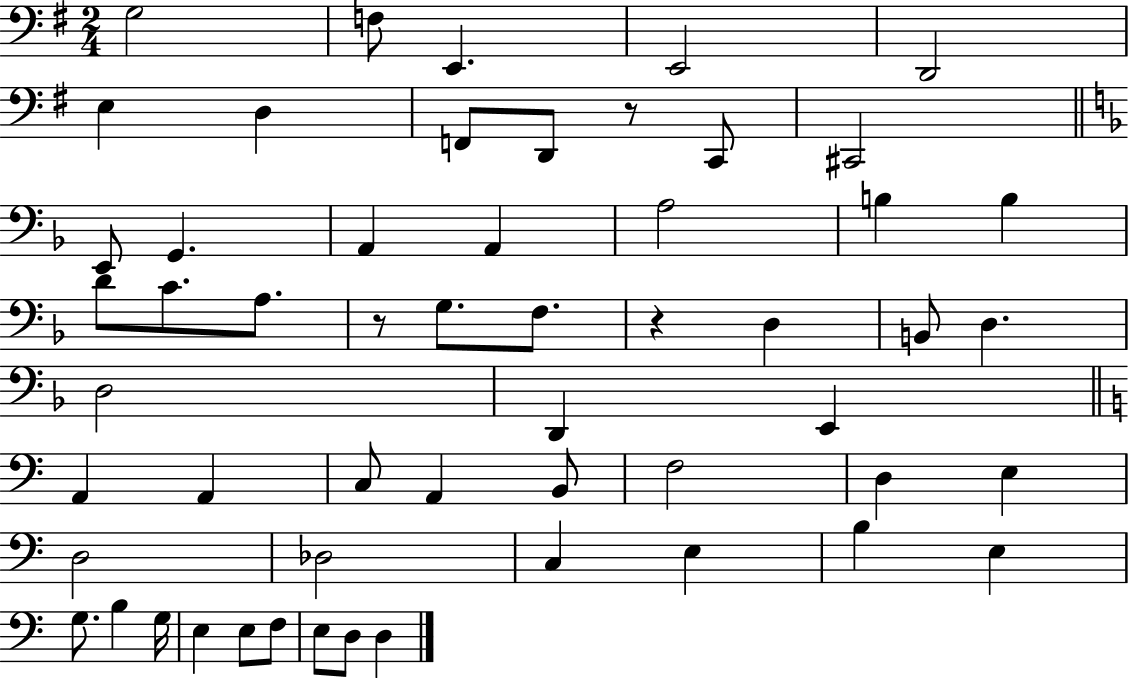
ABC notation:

X:1
T:
M:2/4
L:1/8
K:G clef=bass
G,4 | =F, E,,3 | E,,4 | D,,4 |
E,2 D,2 | =F,, D,, z C,, | ^C,,4 ||
K:F clef=bass
E,, G,,3 | A,,2 A,,2 | A,4 | =B,2 =B,2 |
D C3/2 A,3/2 | z G,3/2 F,3/2 | z2 D,2 | =B,, D,3 |
D,4 | D,,2 E,,2 ||
K:C clef=bass
A,,2 A,,2 | C, A,,2 B,, | F,4 | D,2 E,2 |
D,4 | _D,4 | C,2 E,2 | B,2 E,2 |
G,3/2 B,2 G,/2 | E,2 E, F, | E, D, D,2 |]